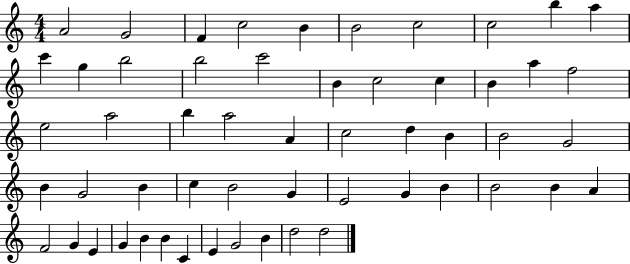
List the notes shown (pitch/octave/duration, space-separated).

A4/h G4/h F4/q C5/h B4/q B4/h C5/h C5/h B5/q A5/q C6/q G5/q B5/h B5/h C6/h B4/q C5/h C5/q B4/q A5/q F5/h E5/h A5/h B5/q A5/h A4/q C5/h D5/q B4/q B4/h G4/h B4/q G4/h B4/q C5/q B4/h G4/q E4/h G4/q B4/q B4/h B4/q A4/q F4/h G4/q E4/q G4/q B4/q B4/q C4/q E4/q G4/h B4/q D5/h D5/h